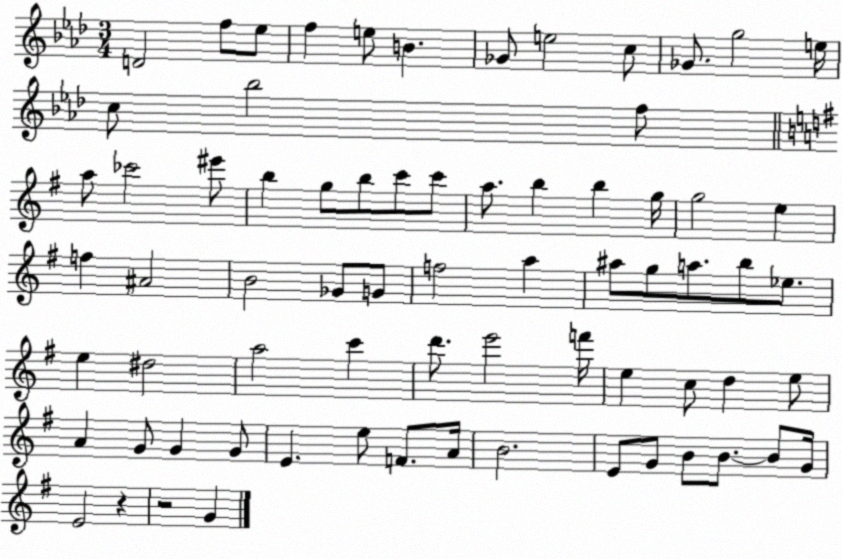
X:1
T:
M:3/4
L:1/8
K:Ab
=D4 f e | f2 =e =B3 | _G =e4 c | _G3/2 =g4 =e/2 |
c b4 f ||
K:Em
a _c'4 ^e' | b2 g b c' c' | a3/2 b2 b2 g/2 | g4 e2 |
=f2 ^A4 | B4 _G =G | =f4 a2 | ^a g =a3/2 b _e3/2 |
e2 ^d4 | a4 c'2 | d'3/2 e'4 =f'/2 | e2 c d2 e |
A2 G G2 G | E3 e =F3/2 A/2 | B6 | E G B B3/2- B G/2 |
E4 z2 | z4 G2 |]